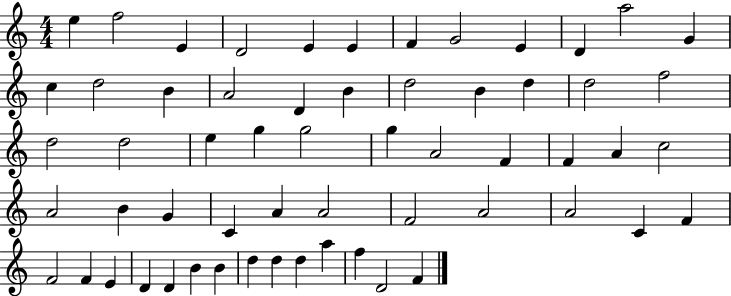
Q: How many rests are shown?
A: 0